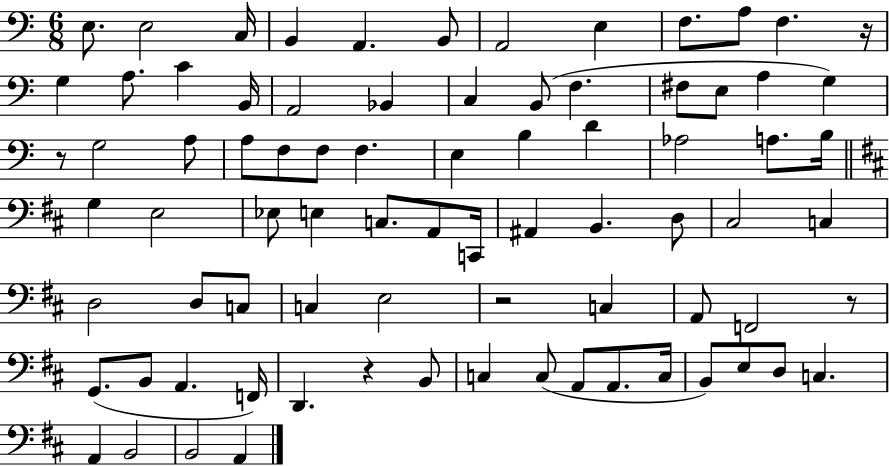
X:1
T:
M:6/8
L:1/8
K:C clef=bass
E,3/2 E,4 C,/2 | B,,2 A,,3 B,, | A,,4 E,2 | F,3/2 A, F,3 z/2 |
G,2 A,3/2 C2 B,,/2 | A,,4 _B,,2 | C,2 (B,, F,3 | ^F, E, A,2 G,2) |
z G,4 A, | A, F, F, F,3 | E,2 B,2 D2 | _A,4 =A,3/2 B,/2 ||
K:Bm clef=bass
G,2 E,4 | _E, =E,2 =C,3/2 A,, =C,,/2 | ^A,,2 B,,3 D, | C,4 =C,2 |
D,4 D, =C, | =C,2 E,4 | z4 =C,2 | A,, =F,,4 z |
(G,,3/2 B,, A,,3 =F,,/2) | D,,3 z2 B,, | =C,2 (=C, A,, A,,3/2 =C,/2 | B,,) E, D, =C,3 |
A,,2 B,,4 | B,,4 A,,2 |]